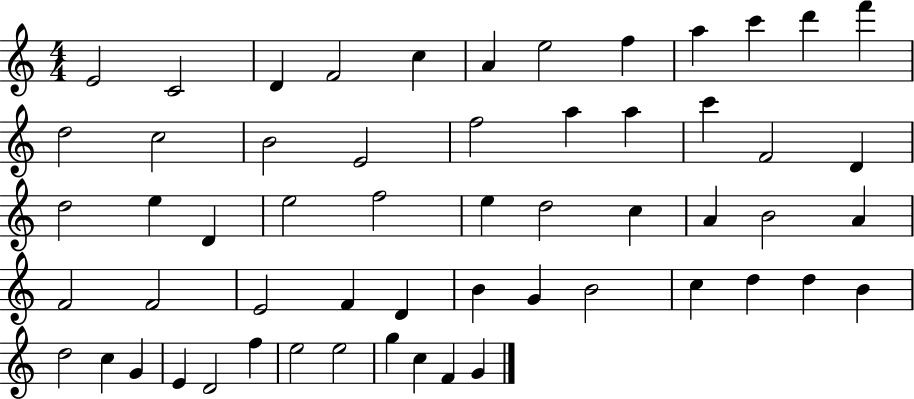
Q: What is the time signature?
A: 4/4